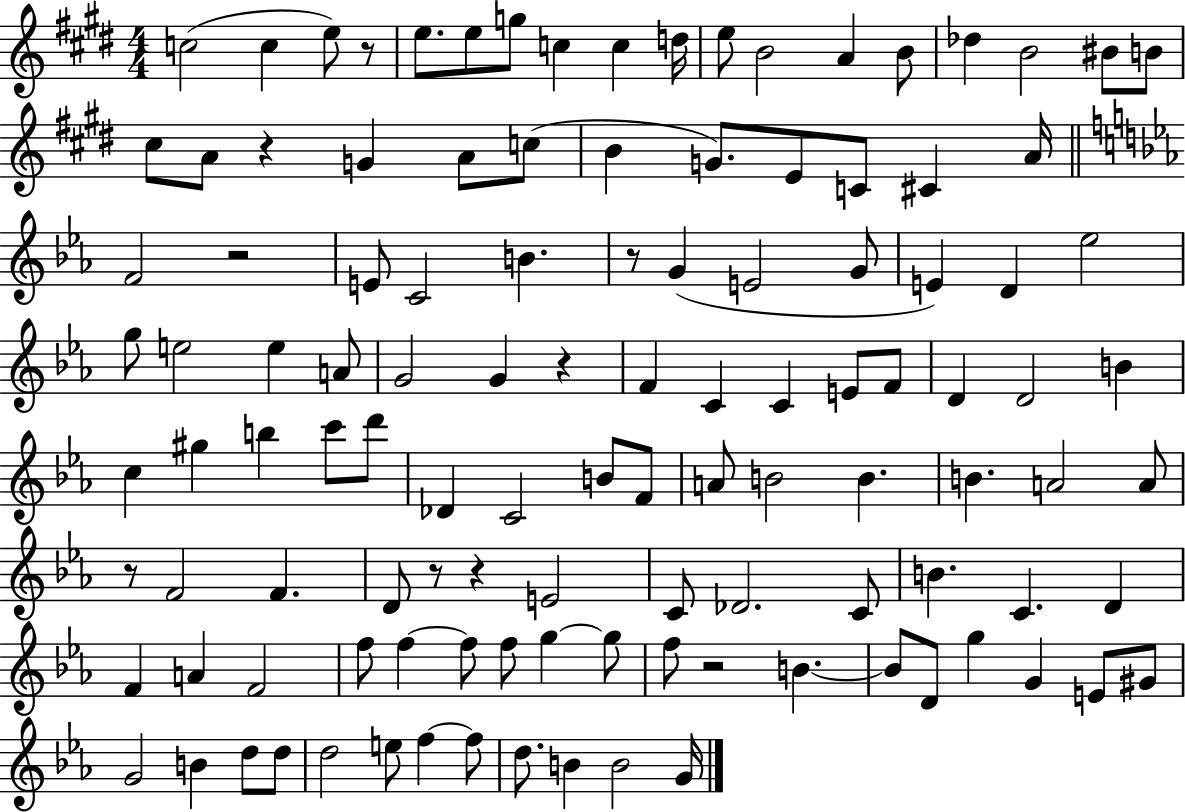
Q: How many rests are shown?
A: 9